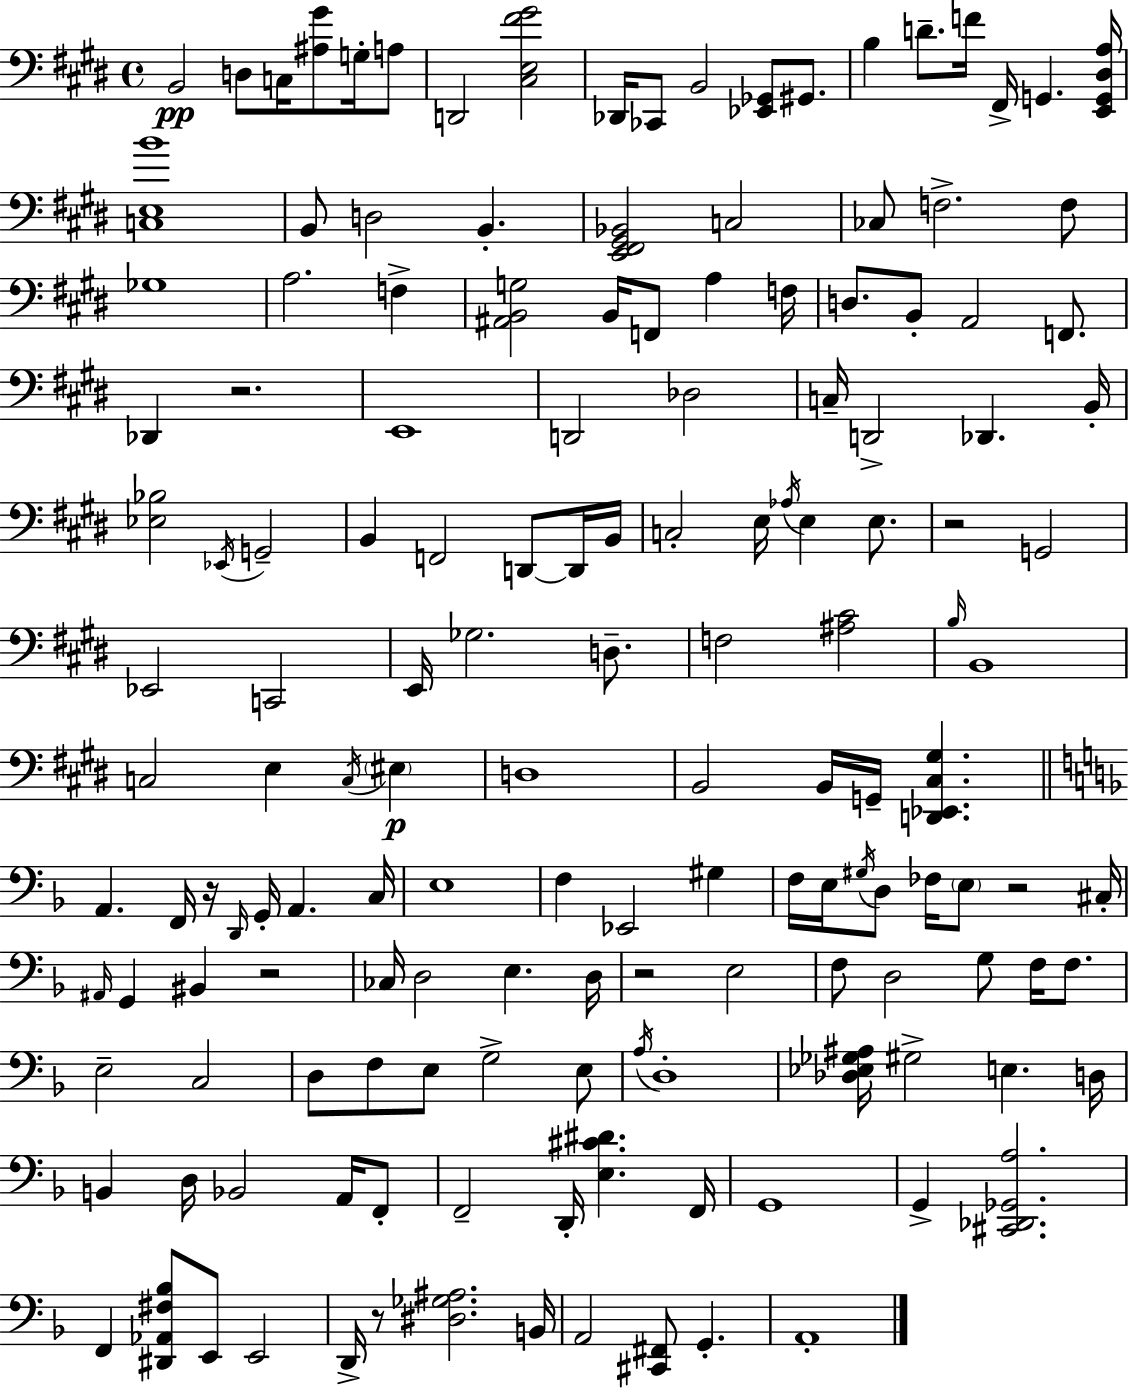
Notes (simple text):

B2/h D3/e C3/s [A#3,G#4]/e G3/s A3/e D2/h [C#3,E3,F#4,G#4]/h Db2/s Cb2/e B2/h [Eb2,Gb2]/e G#2/e. B3/q D4/e. F4/s F#2/s G2/q. [E2,G2,D#3,A3]/s [C3,E3,B4]/w B2/e D3/h B2/q. [E2,F#2,G#2,Bb2]/h C3/h Cb3/e F3/h. F3/e Gb3/w A3/h. F3/q [A#2,B2,G3]/h B2/s F2/e A3/q F3/s D3/e. B2/e A2/h F2/e. Db2/q R/h. E2/w D2/h Db3/h C3/s D2/h Db2/q. B2/s [Eb3,Bb3]/h {Eb2/s} G2/h B2/q F2/h D2/e D2/s B2/s C3/h E3/s {Ab3/s} E3/q E3/e. R/h G2/h Eb2/h C2/h E2/s Gb3/h. D3/e. F3/h [A#3,C#4]/h {B3/s} B2/w C3/h E3/q {C3/s} E#3/q D3/w B2/h B2/s G2/s [D2,Eb2,C#3,G#3]/q. A2/q. F2/s R/s {D2/s} G2/s A2/q. C3/s E3/w F3/q Eb2/h G#3/q F3/s E3/s {G#3/s} D3/e Fb3/s E3/e R/h C#3/s {A#2/s} G2/q B#2/q R/h Cb3/s D3/h E3/q. D3/s R/h E3/h F3/e D3/h G3/e F3/s F3/e. E3/h C3/h D3/e F3/e E3/e G3/h E3/e {A3/s} D3/w [Db3,Eb3,Gb3,A#3]/s G#3/h E3/q. D3/s B2/q D3/s Bb2/h A2/s F2/e F2/h D2/s [E3,C#4,D#4]/q. F2/s G2/w G2/q [C#2,Db2,Gb2,A3]/h. F2/q [D#2,Ab2,F#3,Bb3]/e E2/e E2/h D2/s R/e [D#3,Gb3,A#3]/h. B2/s A2/h [C#2,F#2]/e G2/q. A2/w